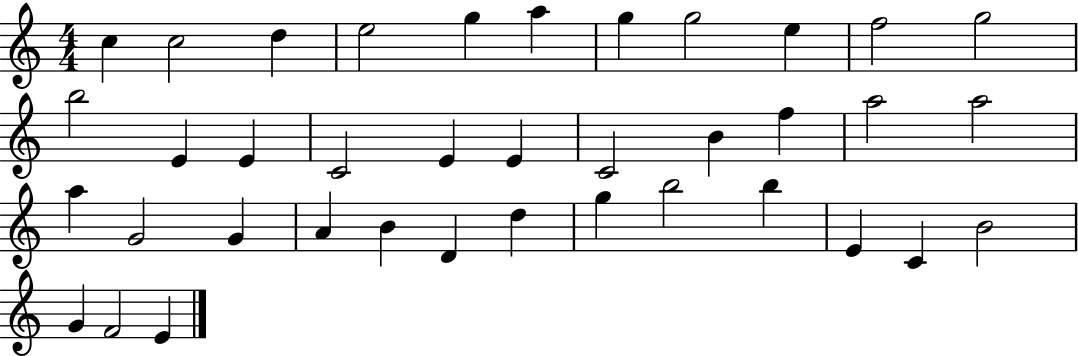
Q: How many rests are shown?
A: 0